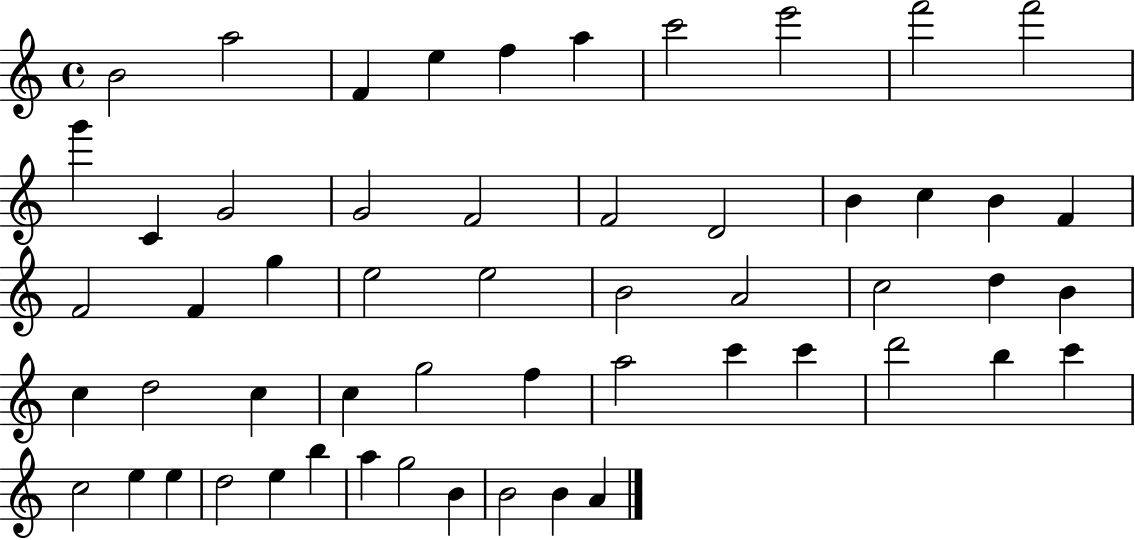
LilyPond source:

{
  \clef treble
  \time 4/4
  \defaultTimeSignature
  \key c \major
  b'2 a''2 | f'4 e''4 f''4 a''4 | c'''2 e'''2 | f'''2 f'''2 | \break g'''4 c'4 g'2 | g'2 f'2 | f'2 d'2 | b'4 c''4 b'4 f'4 | \break f'2 f'4 g''4 | e''2 e''2 | b'2 a'2 | c''2 d''4 b'4 | \break c''4 d''2 c''4 | c''4 g''2 f''4 | a''2 c'''4 c'''4 | d'''2 b''4 c'''4 | \break c''2 e''4 e''4 | d''2 e''4 b''4 | a''4 g''2 b'4 | b'2 b'4 a'4 | \break \bar "|."
}